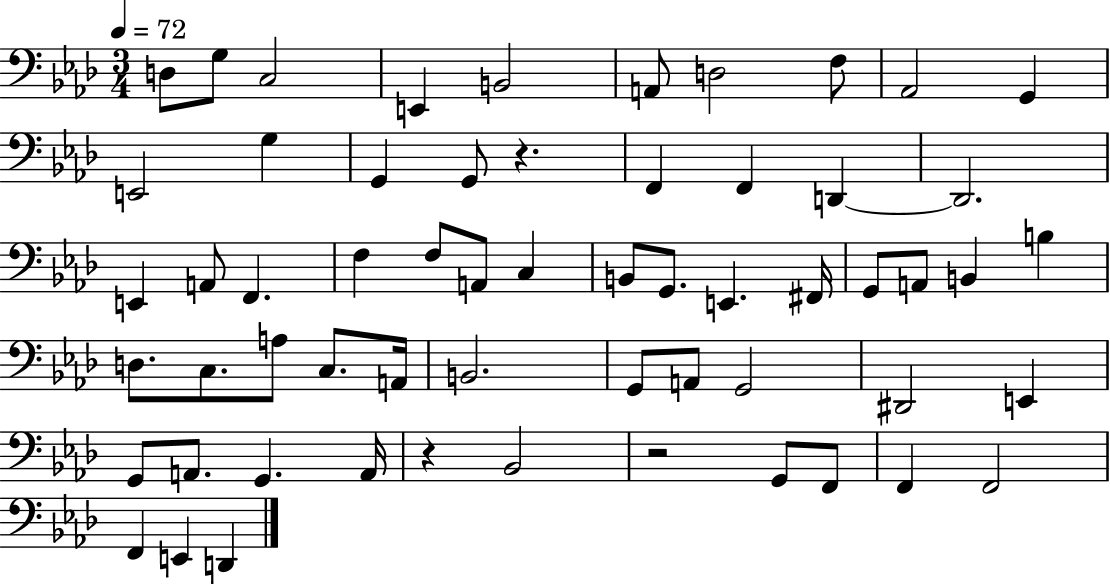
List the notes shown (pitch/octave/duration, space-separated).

D3/e G3/e C3/h E2/q B2/h A2/e D3/h F3/e Ab2/h G2/q E2/h G3/q G2/q G2/e R/q. F2/q F2/q D2/q D2/h. E2/q A2/e F2/q. F3/q F3/e A2/e C3/q B2/e G2/e. E2/q. F#2/s G2/e A2/e B2/q B3/q D3/e. C3/e. A3/e C3/e. A2/s B2/h. G2/e A2/e G2/h D#2/h E2/q G2/e A2/e. G2/q. A2/s R/q Bb2/h R/h G2/e F2/e F2/q F2/h F2/q E2/q D2/q